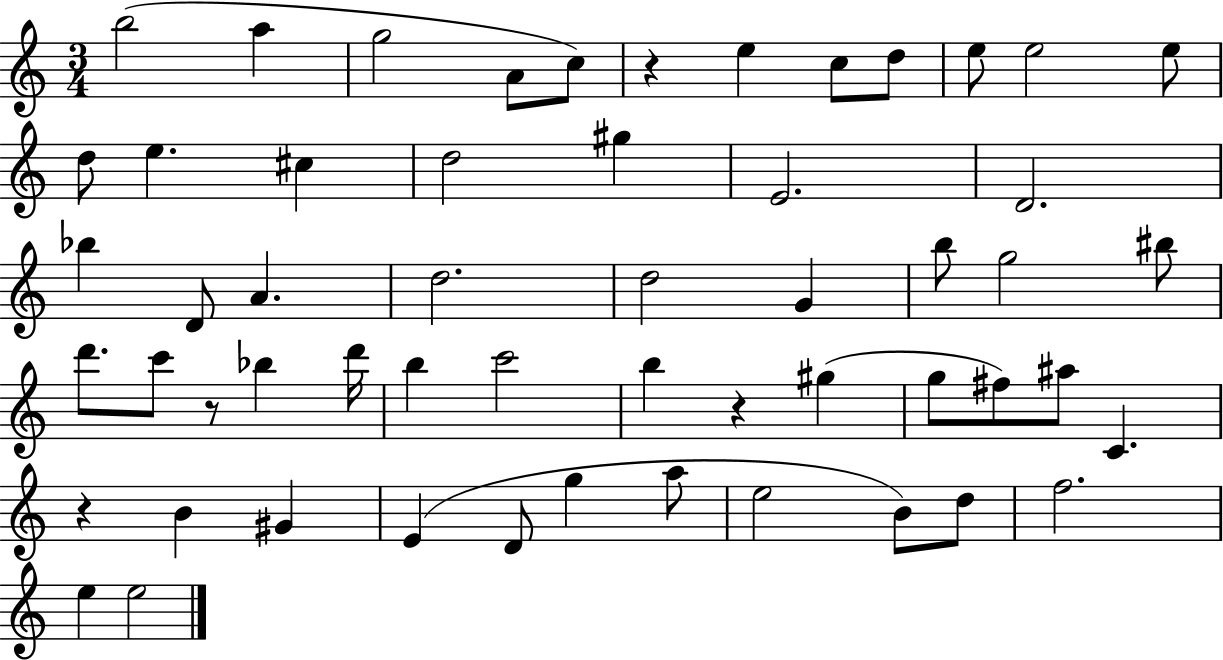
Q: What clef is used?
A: treble